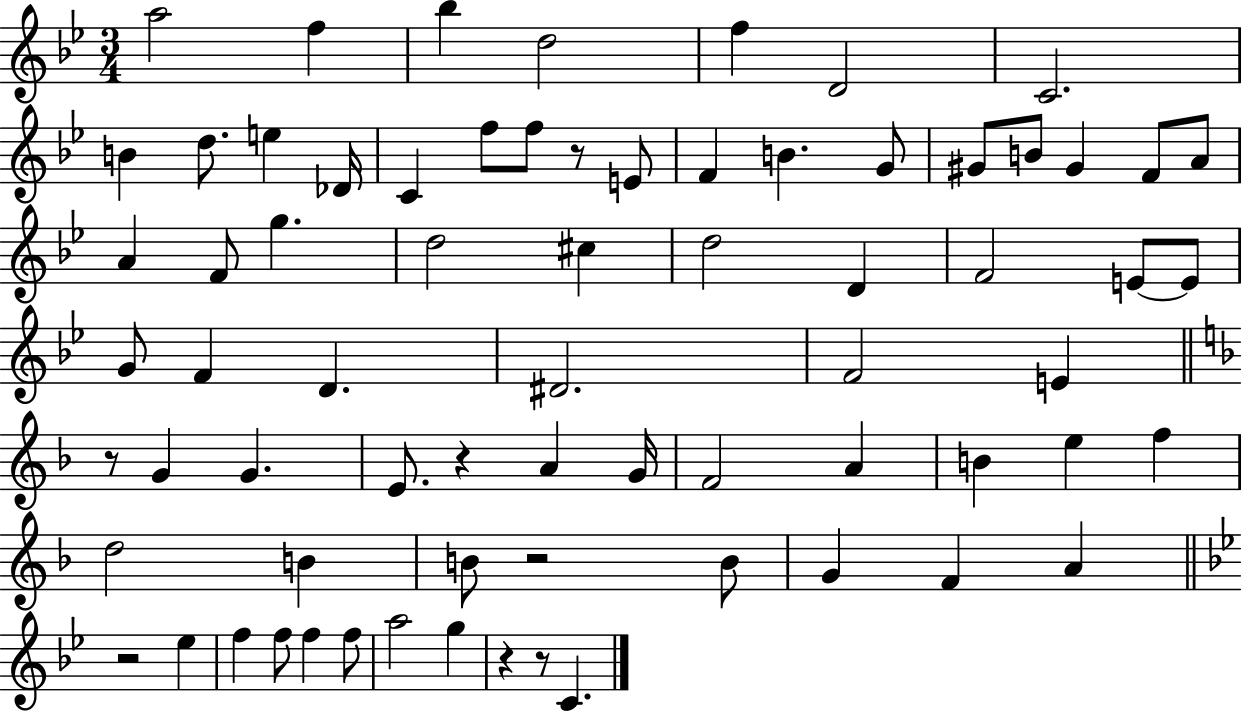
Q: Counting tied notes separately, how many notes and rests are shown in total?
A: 71